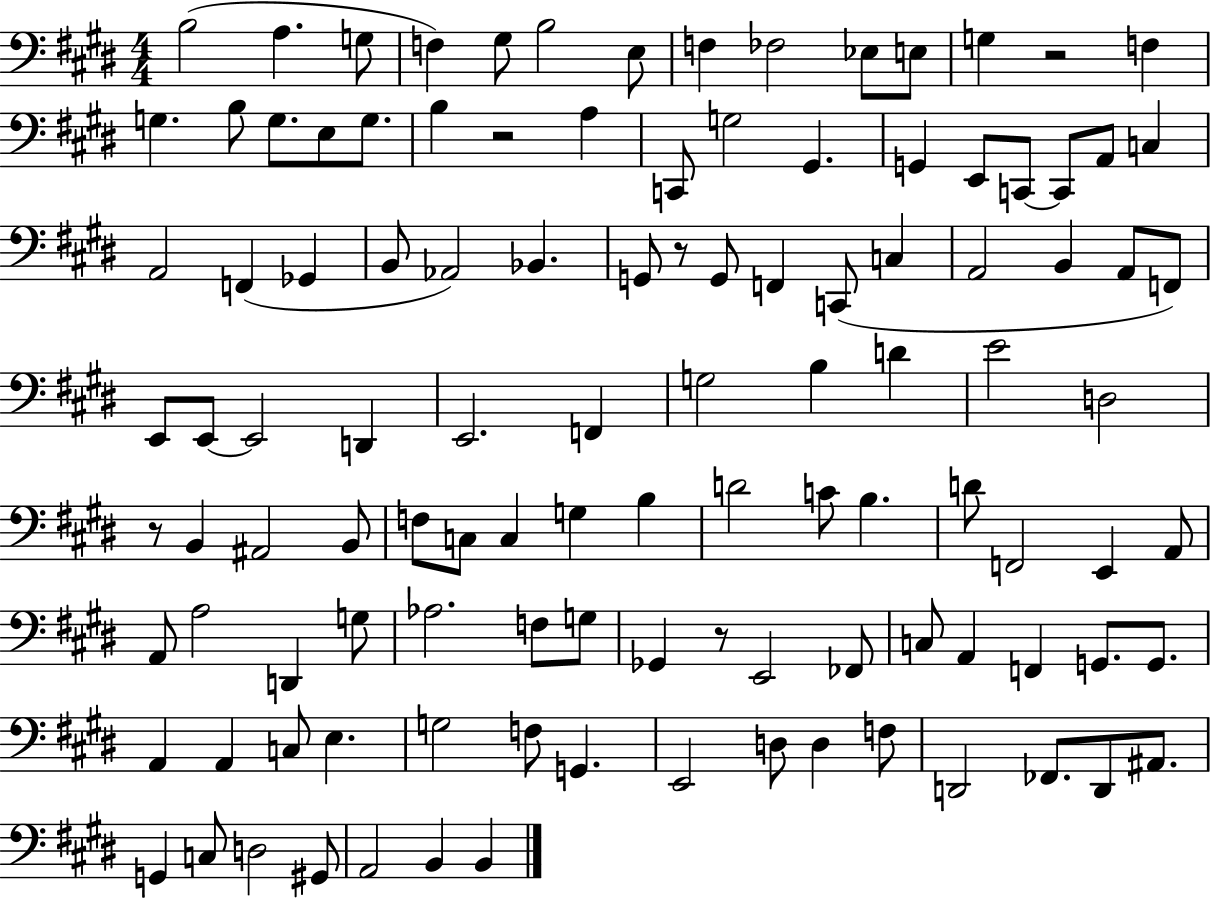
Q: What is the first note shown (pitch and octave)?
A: B3